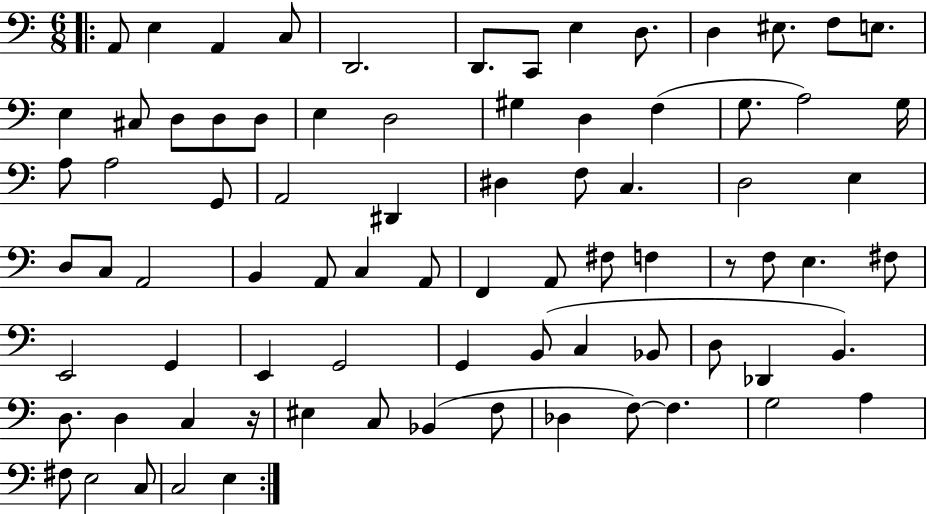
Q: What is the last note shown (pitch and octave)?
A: E3